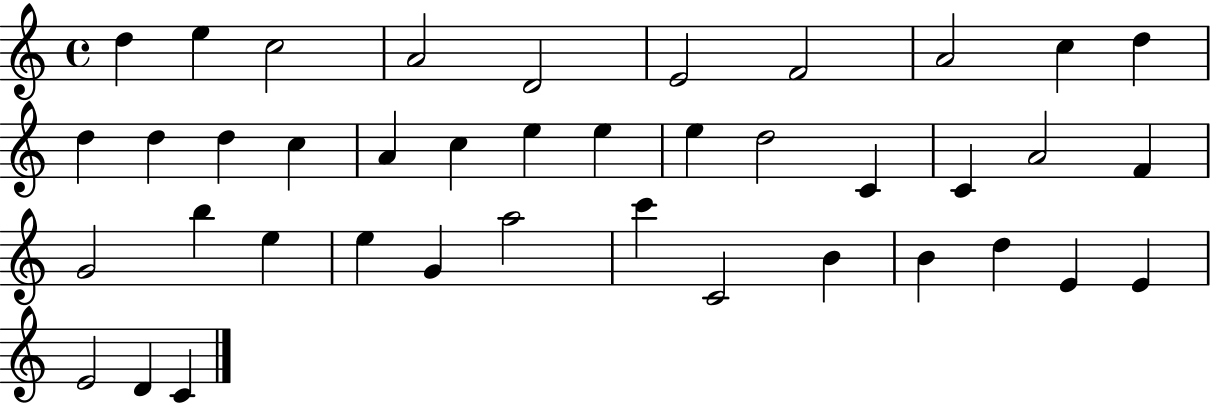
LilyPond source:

{
  \clef treble
  \time 4/4
  \defaultTimeSignature
  \key c \major
  d''4 e''4 c''2 | a'2 d'2 | e'2 f'2 | a'2 c''4 d''4 | \break d''4 d''4 d''4 c''4 | a'4 c''4 e''4 e''4 | e''4 d''2 c'4 | c'4 a'2 f'4 | \break g'2 b''4 e''4 | e''4 g'4 a''2 | c'''4 c'2 b'4 | b'4 d''4 e'4 e'4 | \break e'2 d'4 c'4 | \bar "|."
}